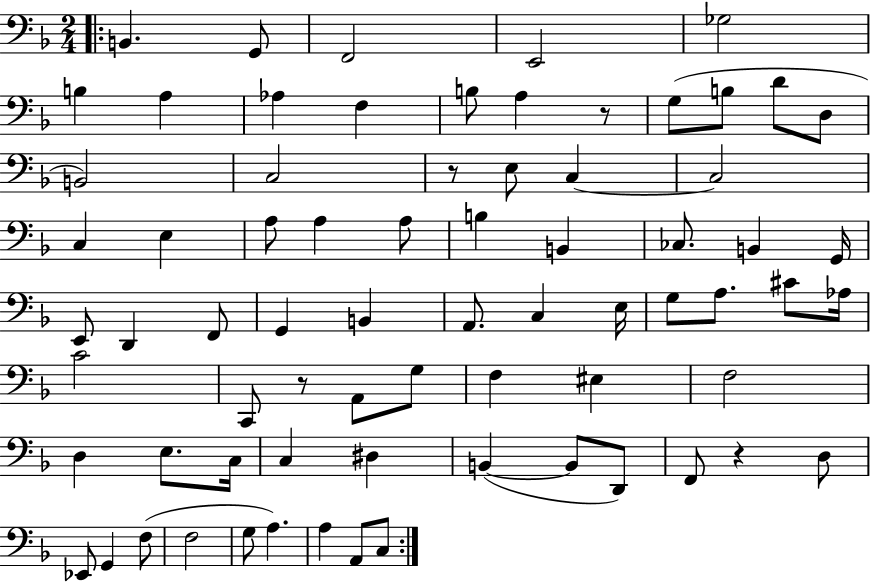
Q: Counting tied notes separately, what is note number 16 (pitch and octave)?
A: B2